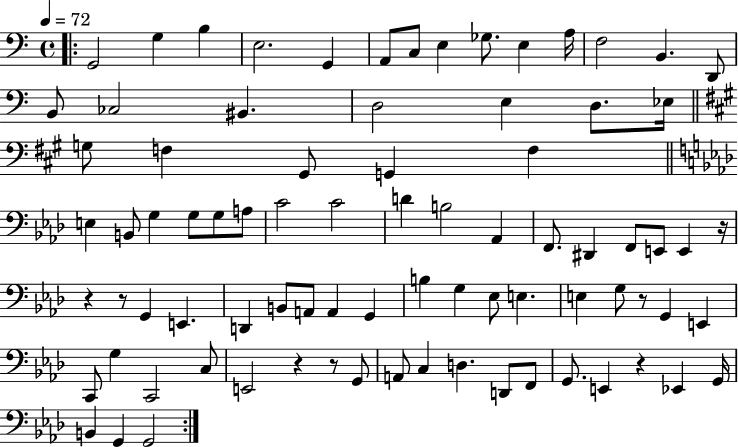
X:1
T:
M:C
L:1/8
Q:1/4=72
K:C clef=bass
|: G,,4 G,2 B,2 | E,6 G,,2 | A,, C, E,2 _G,3/2 E,2 A,/2 | F,4 B,,3 D,, |
B,, _C,4 ^B,,3 | D,4 E,2 D,3/2 _E,/2 ||
K:A clef=bass
=G, =F,2 ^G,, =G,,2 =F,2 ||
K:Fm clef=bass
=E,2 =B,, G,2 G, G, =A, | C4 C4 | =D2 =B,4 A,,2 | F,,3/2 ^D,,2 F,, =E,, =E,,2 z/2 |
z2 z G,,2 =E,,3 | =D,,2 =B,, =A,, =A,,2 G,,2 | =B,2 G,2 E, =E,3 | =E,2 G, z G,,2 =E,,2 |
C,, G,2 C,,4 C, | =E,,4 z2 z G,, | =A,, C,2 =D,3 =D,, F,, | G,,3/2 =E,,2 z2 _E,,2 G,,/2 |
=B,,2 G,,2 G,,4 :|